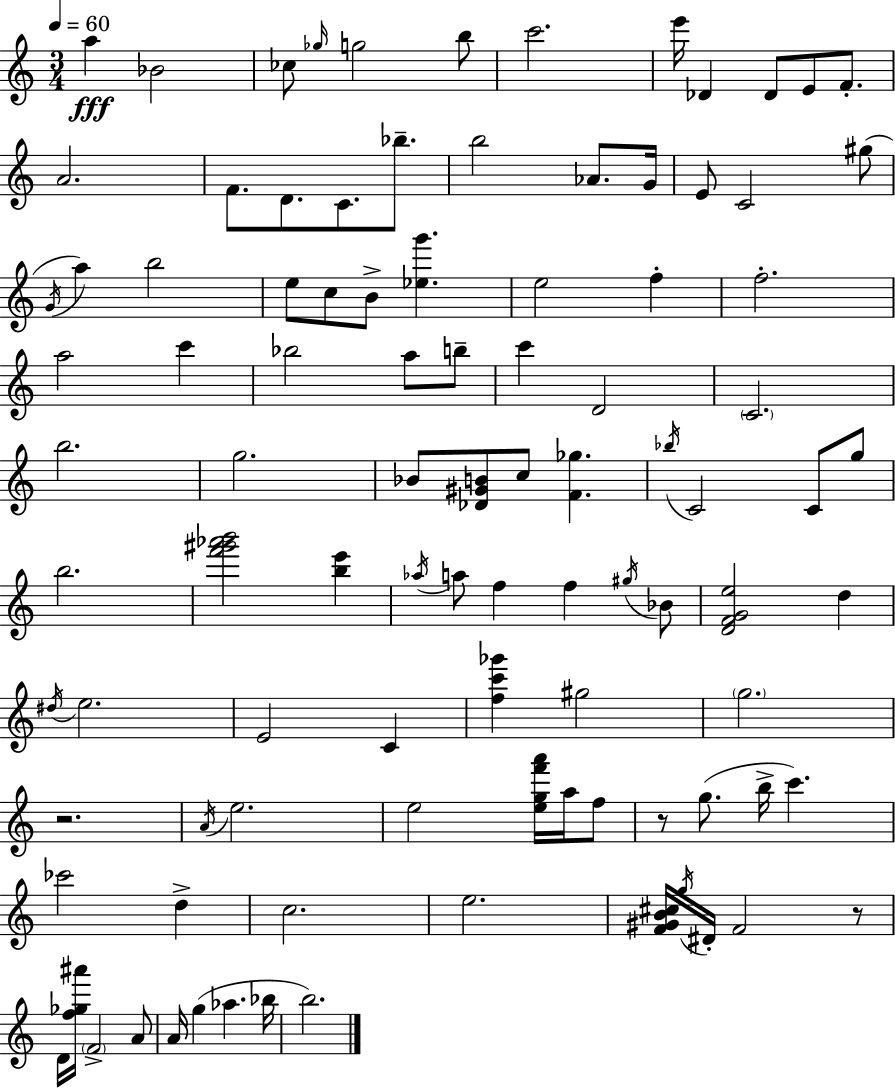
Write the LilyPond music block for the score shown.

{
  \clef treble
  \numericTimeSignature
  \time 3/4
  \key a \minor
  \tempo 4 = 60
  a''4\fff bes'2 | ces''8 \grace { ges''16 } g''2 b''8 | c'''2. | e'''16 des'4 des'8 e'8 f'8.-. | \break a'2. | f'8. d'8. c'8. bes''8.-- | b''2 aes'8. g'16 | e'8 c'2 gis''8( | \break \acciaccatura { g'16 } a''4) b''2 | e''8 c''8 b'8-> <ees'' g'''>4. | e''2 f''4-. | f''2.-. | \break a''2 c'''4 | bes''2 a''8 b''8-- | c'''4 d'2 | \parenthesize c'2. | \break b''2. | g''2. | bes'8 <des' gis' b'>8 c''8 <f' ges''>4. | \acciaccatura { bes''16 } c'2 c'8 g''8 | \break b''2. | <f''' gis''' aes''' b'''>2 <b'' e'''>4 | \acciaccatura { aes''16 } a''8 f''4 f''4 \acciaccatura { gis''16 } bes'8 | <d' f' g' e''>2 d''4 | \break \acciaccatura { dis''16 } e''2. | e'2 c'4 | <f'' c''' ges'''>4 gis''2 | \parenthesize g''2. | \break r2. | \acciaccatura { a'16 } e''2. | e''2 <e'' g'' f''' a'''>16 a''16 f''8 | r8 g''8.( b''16-> c'''4.) | \break ces'''2 d''4-> | c''2. | e''2. | <f' gis' b' cis''>16 \acciaccatura { g''16 } dis'16-. f'2 r8 | \break d'16 <f'' ges'' ais'''>16 \parenthesize f'2-> a'8 | a'16 g''4( aes''4. bes''16 | b''2.) | \bar "|."
}